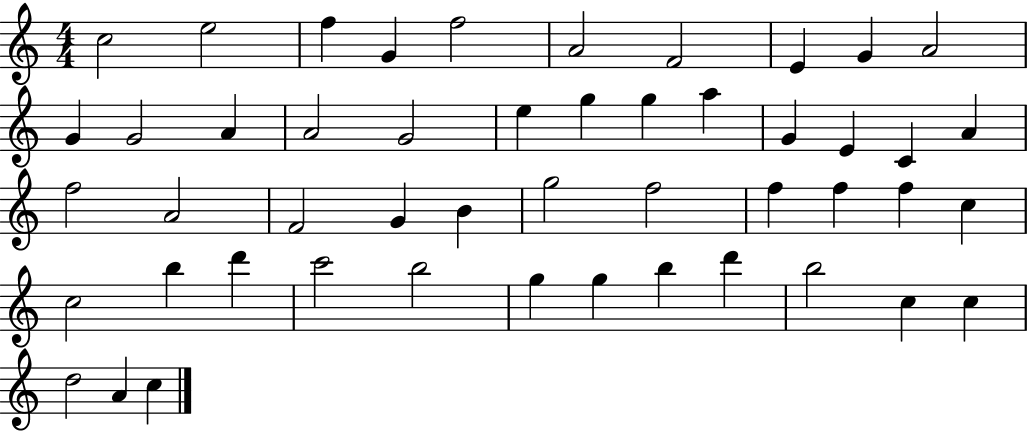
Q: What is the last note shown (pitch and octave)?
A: C5